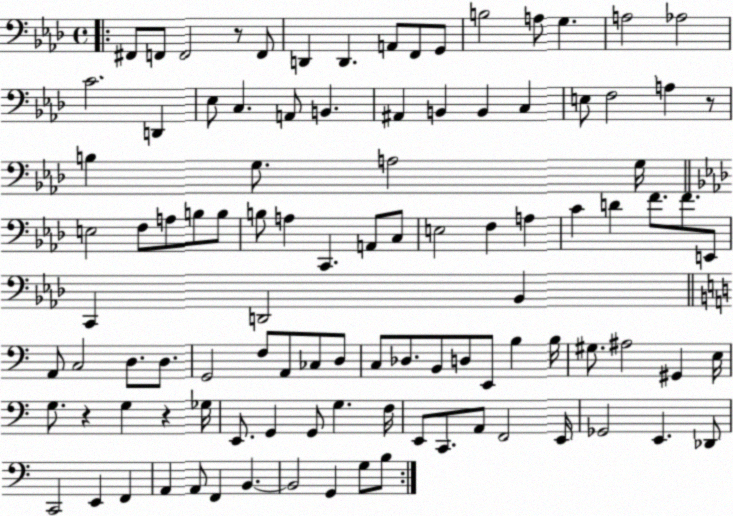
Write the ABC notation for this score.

X:1
T:
M:C
L:1/8
K:Ab clef=bass
|: ^F,, =F,, =F,,4 z =F,, | =D,,2 =D,,3 =A,, F,, G,, | =B,4 =A, G,3 | =A,4 _A,4 |
C6 =D,,2 | E, C,3 =A,, =B,,3 | ^A,,2 =B,,2 =B,,2 C,2 | =E, F,4 =A,2 z |
=B,2 G,3/2 =A,4 G,/2 ||
K:Ab clef=bass
=E,4 F, =A, =B, =B, | =B, =A,2 C,,3 =A,, C, | =E,4 F,2 =A,2 | C2 =D2 F3/2 F3/2 =E,, |
C,,2 =D,,4 B,,2 ||
K:Am clef=bass
A,, C,4 D,3/2 D,3/2 | G,,4 F, A,, _C, D, | C, _D,3/2 B,, =D, E,, B,2 B,/2 | ^G,3/2 ^A,4 ^G,,2 E,/2 |
G,3/2 z2 G,2 z2 _G,/2 | E,,3/2 G,,2 G,, G,3 F,/2 | E,, C,,3/2 A,, F,,4 E,,/2 | _G,,4 E,,3 _D,, |
C,,4 E,,2 F,,2 | A,,2 A,, F,,2 B,,3- | B,,4 G,,2 G, B, :|